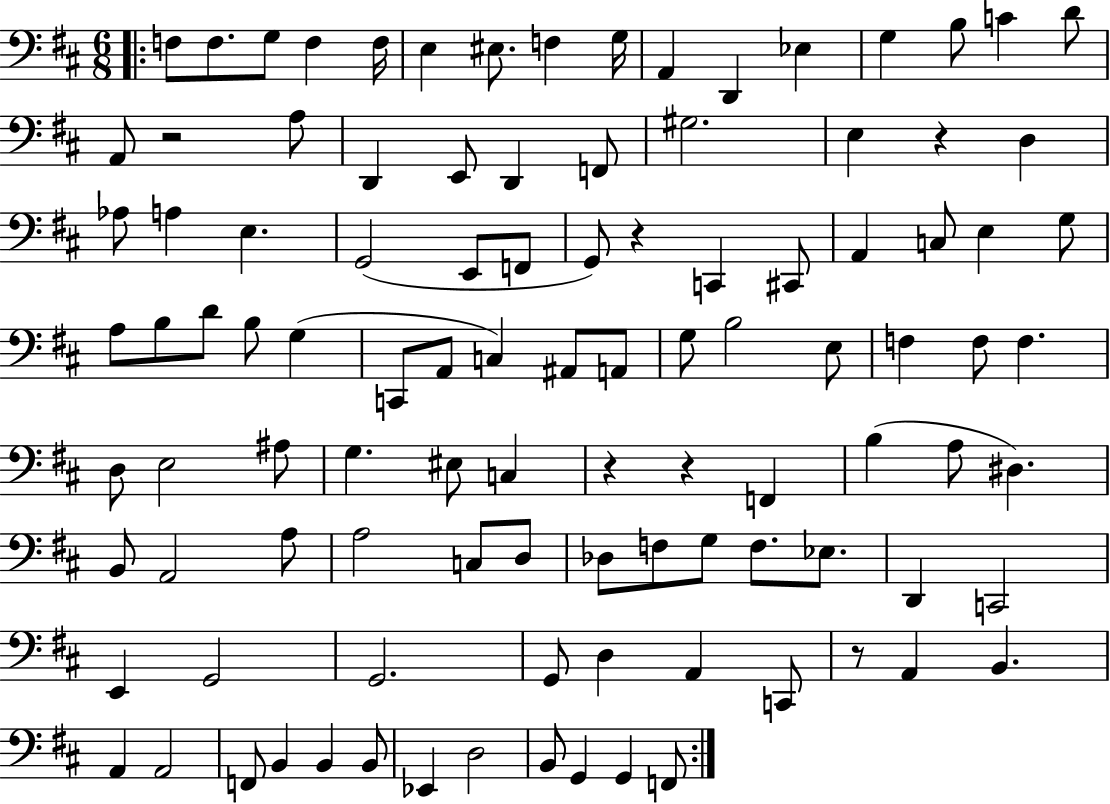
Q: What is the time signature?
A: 6/8